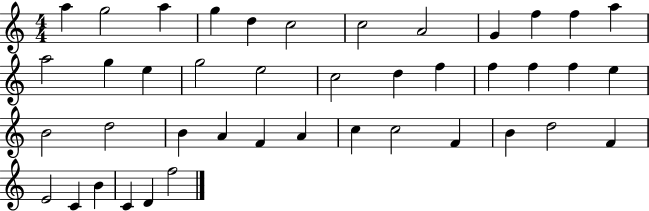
X:1
T:
M:4/4
L:1/8
K:C
a2 g4 a2 | g2 d2 c4 | c4 A4 | G2 f2 f2 a2 |
a4 g2 e2 | g4 e4 | c4 d2 f2 | f2 f2 f2 e2 |
B4 d4 | B2 A2 F2 A2 | c2 c4 F2 | B2 d4 F2 |
E4 C2 B2 | C2 D2 f4 |]